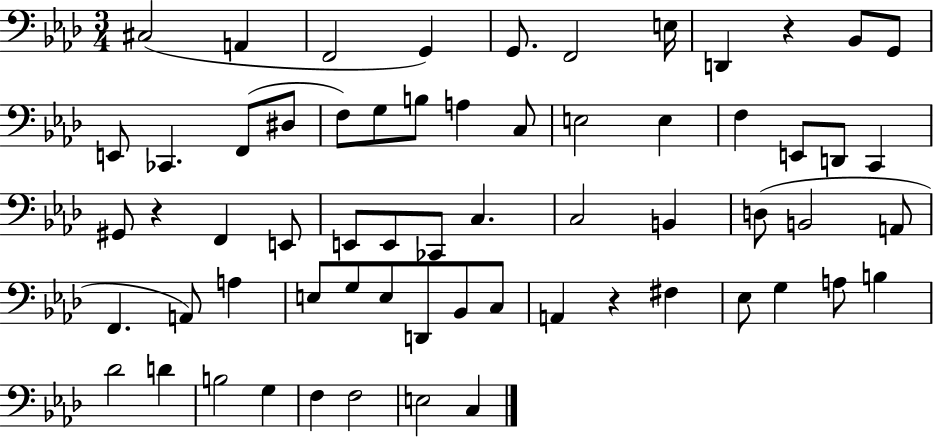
X:1
T:
M:3/4
L:1/8
K:Ab clef=bass
(^C,4 =A,,2 | F,,4 G,,2) | G,,3/2 F,,4 =E,/2 | =D,,2 z2 B,, G,, |
=E,, _C,,3 (F,, ^D, | F,) G, =B, =A,2 C, | =E,4 =E,2 | F,2 =E,, =D,, C,,2 |
^G,, z2 F,,2 =E,, | =E,, =E,, _C,, =C,3 | C,4 =B,,2 | (=D, =B,,4 =A,, |
F,,3 =A,,) =A,2 | =E, G, =E, =D,, B,, C, | =A,,2 z2 ^F,2 | E, G,2 =A, =B,2 |
D4 =D2 | =B,4 G,2 | F,2 F,4 | =E,4 C,2 |]